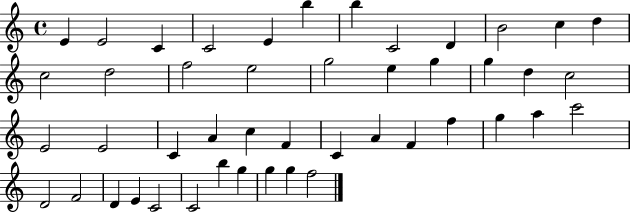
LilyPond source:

{
  \clef treble
  \time 4/4
  \defaultTimeSignature
  \key c \major
  e'4 e'2 c'4 | c'2 e'4 b''4 | b''4 c'2 d'4 | b'2 c''4 d''4 | \break c''2 d''2 | f''2 e''2 | g''2 e''4 g''4 | g''4 d''4 c''2 | \break e'2 e'2 | c'4 a'4 c''4 f'4 | c'4 a'4 f'4 f''4 | g''4 a''4 c'''2 | \break d'2 f'2 | d'4 e'4 c'2 | c'2 b''4 g''4 | g''4 g''4 f''2 | \break \bar "|."
}